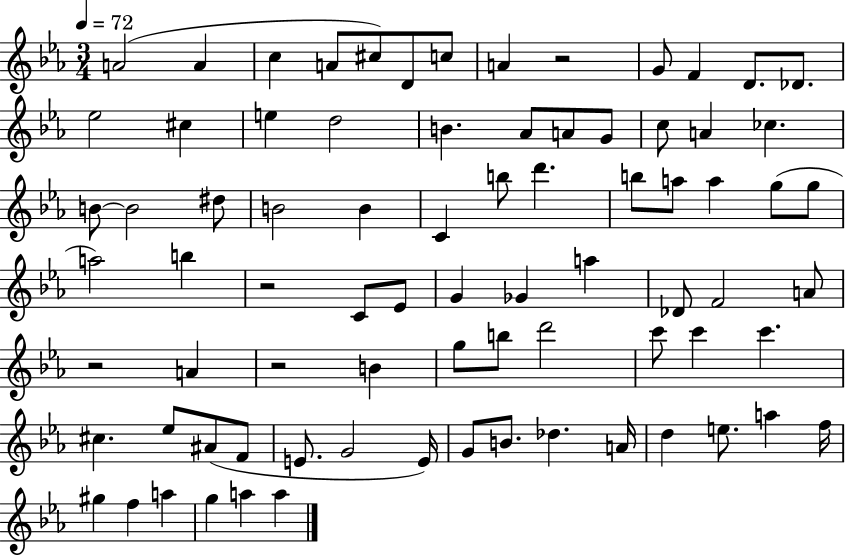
A4/h A4/q C5/q A4/e C#5/e D4/e C5/e A4/q R/h G4/e F4/q D4/e. Db4/e. Eb5/h C#5/q E5/q D5/h B4/q. Ab4/e A4/e G4/e C5/e A4/q Cb5/q. B4/e B4/h D#5/e B4/h B4/q C4/q B5/e D6/q. B5/e A5/e A5/q G5/e G5/e A5/h B5/q R/h C4/e Eb4/e G4/q Gb4/q A5/q Db4/e F4/h A4/e R/h A4/q R/h B4/q G5/e B5/e D6/h C6/e C6/q C6/q. C#5/q. Eb5/e A#4/e F4/e E4/e. G4/h E4/s G4/e B4/e. Db5/q. A4/s D5/q E5/e. A5/q F5/s G#5/q F5/q A5/q G5/q A5/q A5/q